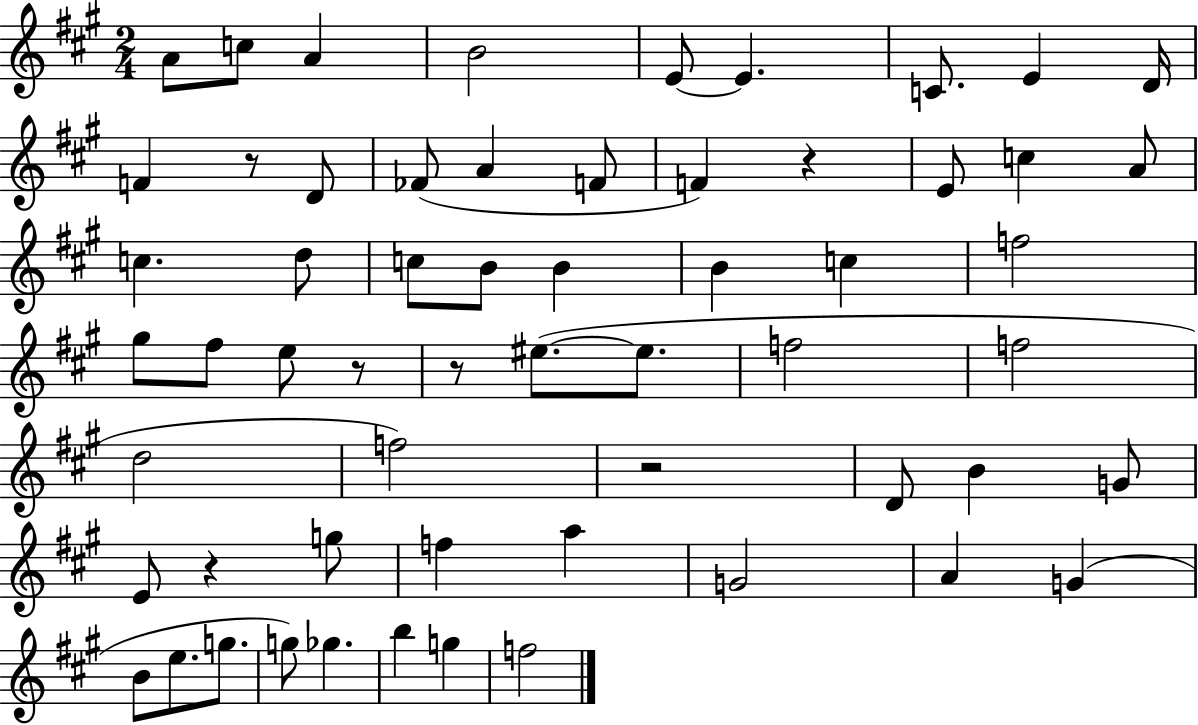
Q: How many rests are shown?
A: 6